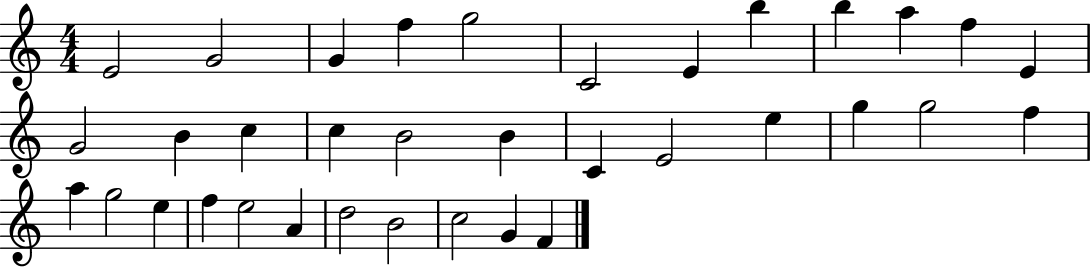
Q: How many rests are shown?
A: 0